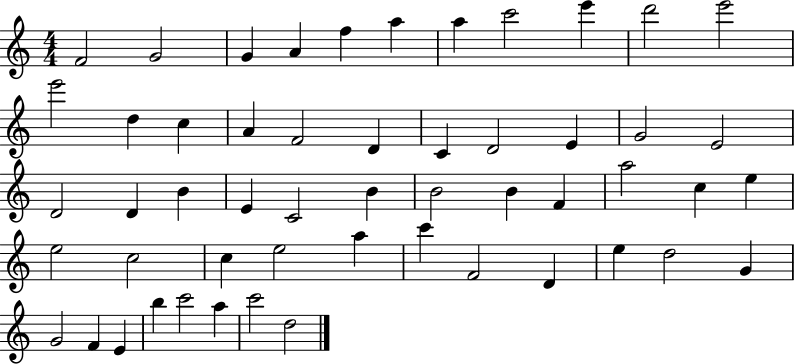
F4/h G4/h G4/q A4/q F5/q A5/q A5/q C6/h E6/q D6/h E6/h E6/h D5/q C5/q A4/q F4/h D4/q C4/q D4/h E4/q G4/h E4/h D4/h D4/q B4/q E4/q C4/h B4/q B4/h B4/q F4/q A5/h C5/q E5/q E5/h C5/h C5/q E5/h A5/q C6/q F4/h D4/q E5/q D5/h G4/q G4/h F4/q E4/q B5/q C6/h A5/q C6/h D5/h